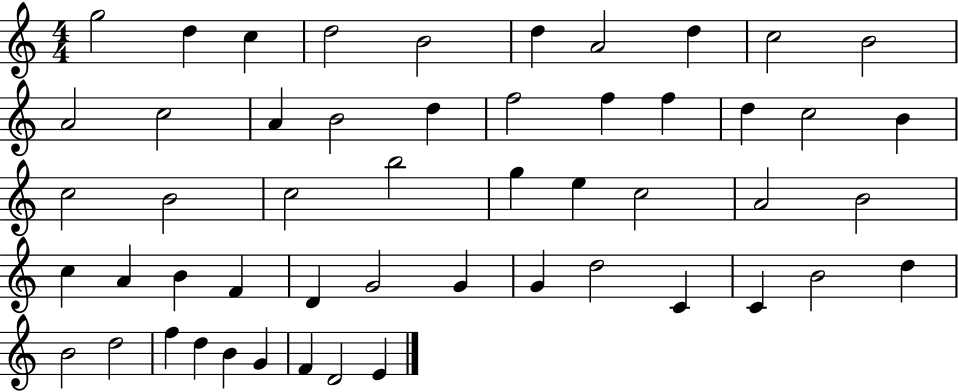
G5/h D5/q C5/q D5/h B4/h D5/q A4/h D5/q C5/h B4/h A4/h C5/h A4/q B4/h D5/q F5/h F5/q F5/q D5/q C5/h B4/q C5/h B4/h C5/h B5/h G5/q E5/q C5/h A4/h B4/h C5/q A4/q B4/q F4/q D4/q G4/h G4/q G4/q D5/h C4/q C4/q B4/h D5/q B4/h D5/h F5/q D5/q B4/q G4/q F4/q D4/h E4/q